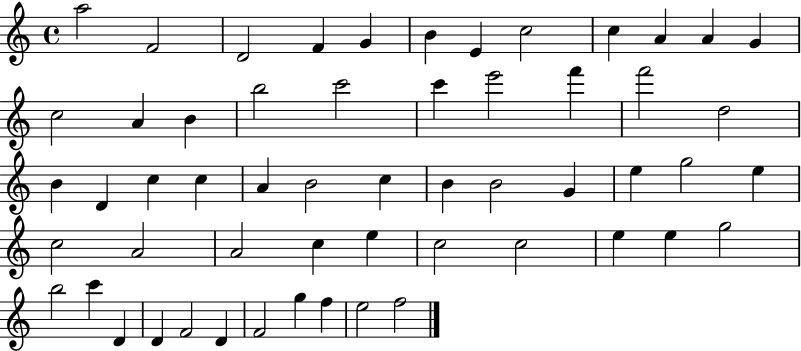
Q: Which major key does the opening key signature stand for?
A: C major